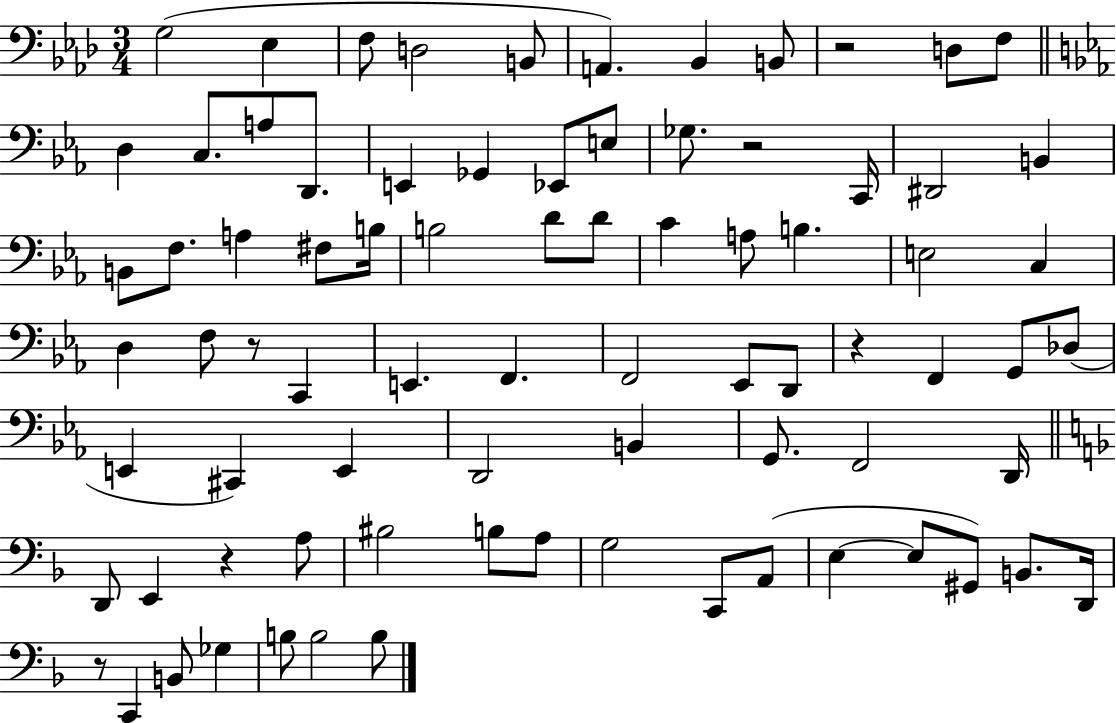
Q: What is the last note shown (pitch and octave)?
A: B3